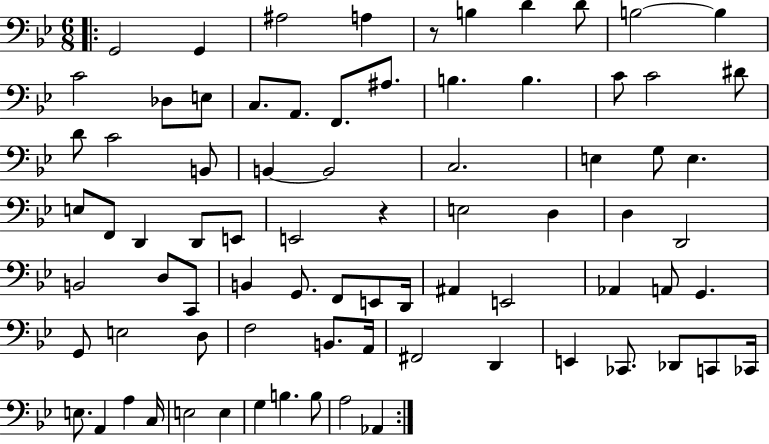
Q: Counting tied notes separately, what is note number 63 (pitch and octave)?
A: Cb2